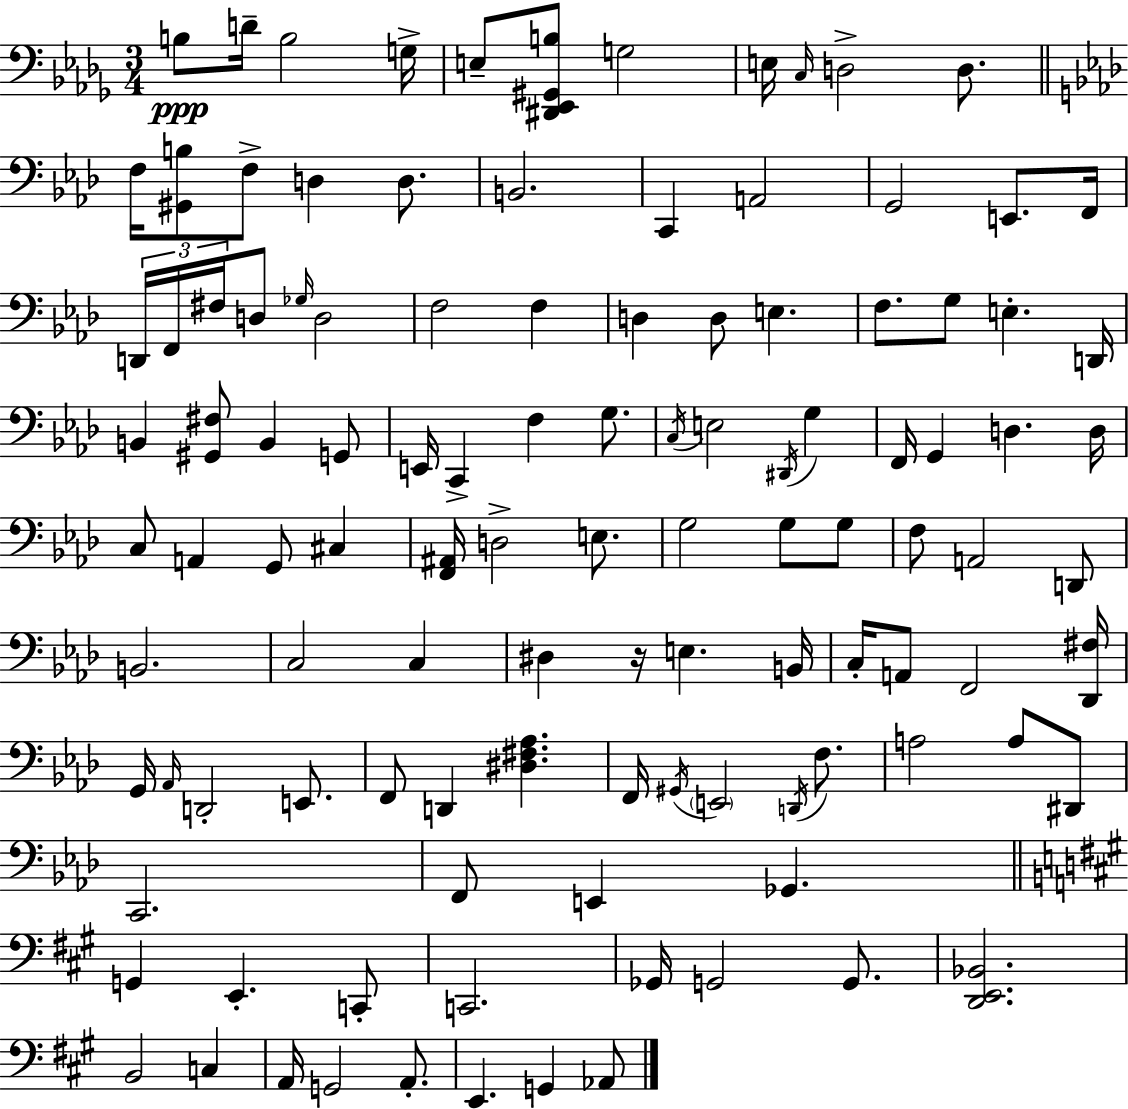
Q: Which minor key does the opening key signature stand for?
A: Bb minor